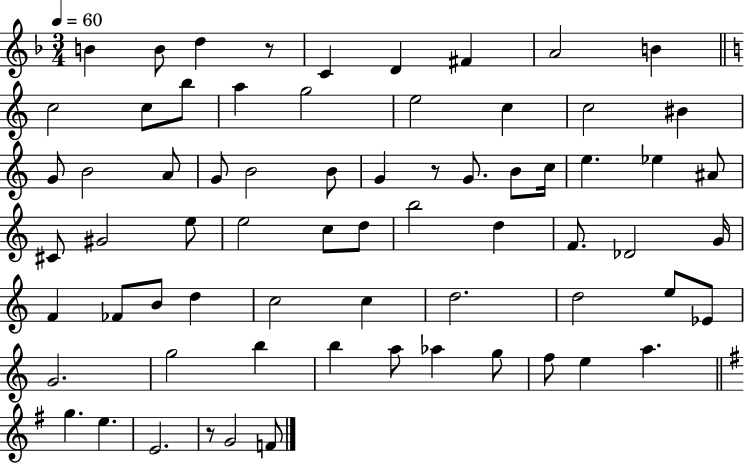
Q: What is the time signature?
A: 3/4